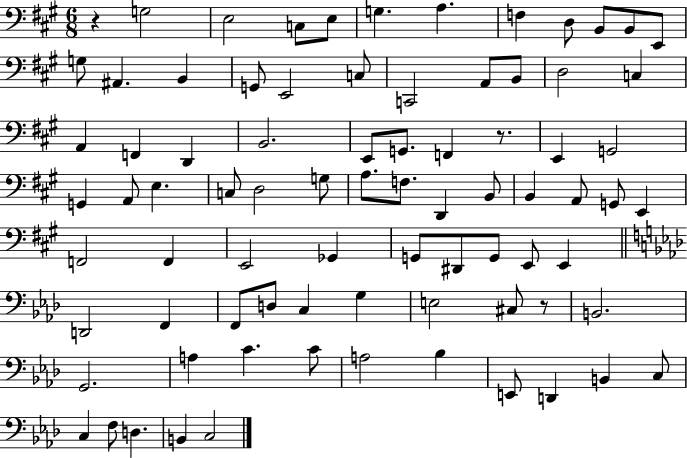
X:1
T:
M:6/8
L:1/8
K:A clef=bass
z2 =G,4 | E,4 =C, E, | =G,3 A,3 | =F,2 D, B,, B,, E,, |
=G, ^A,,3 B,,2 | =G,, E,,4 =C, | =C,,4 A,, B,, | D,4 =C,2 |
A,,2 =F,,2 D,,2 | B,,6 | E,, =G,,3/2 =F,,2 z3/2 | E,,2 =G,,4 |
=G,,2 A,, E,3 | =C, D,4 =G, | A,3/2 =F,3/2 D,,2 B,, | B,,2 A,, =G,, E,,2 |
=F,,4 =F,,2 | E,,4 _G,,2 | =G,, ^D,, =G,, E,, E,,2 ||
K:Fm clef=bass
=D,,4 F,,2 | F,, =D, C,2 G,2 | =E,4 ^C, z | =B,,6 |
G,,6 | =A,2 C3 C | =A,4 B,2 | =E,, =D,,2 =B,,2 C, |
C,2 F, =D,3 | =B,,2 C,4 |]